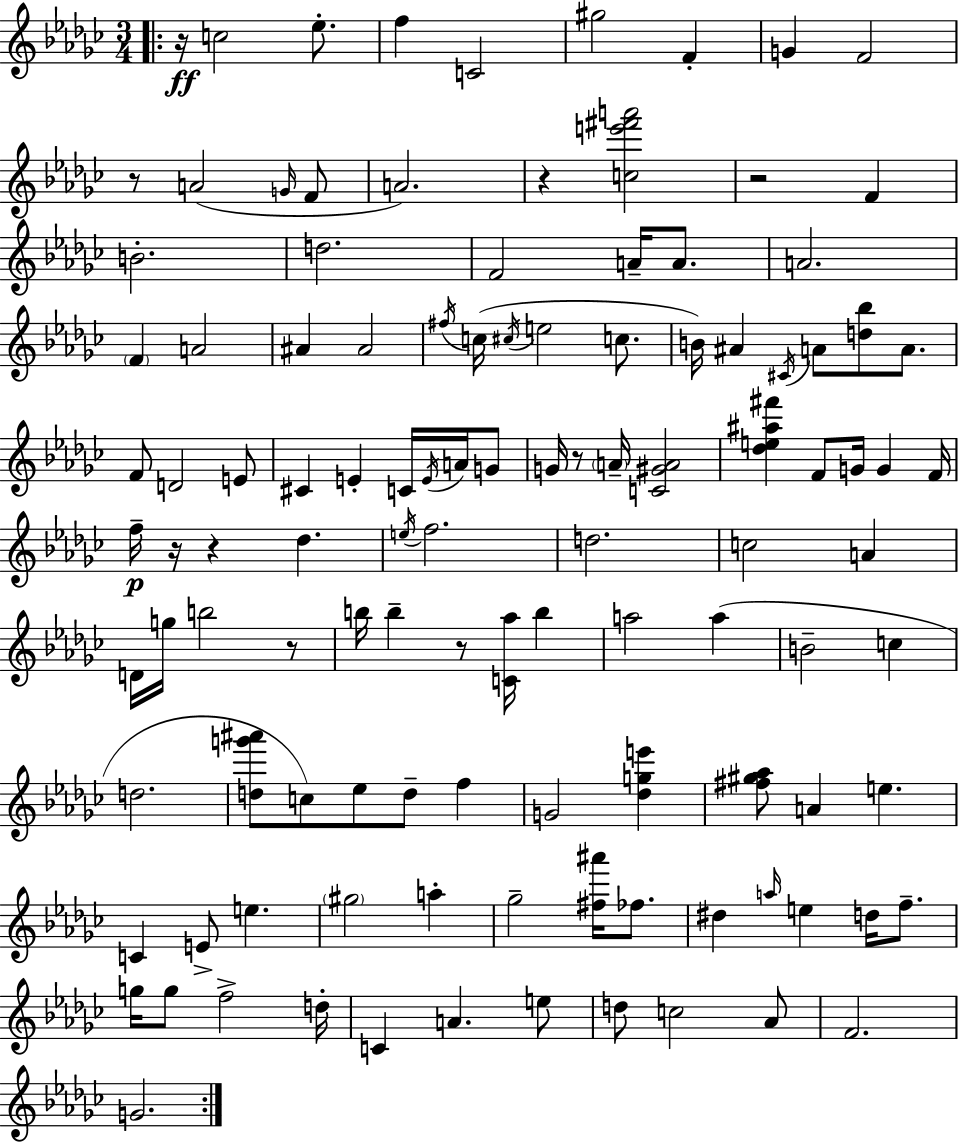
{
  \clef treble
  \numericTimeSignature
  \time 3/4
  \key ees \minor
  \repeat volta 2 { \bar ".|:" r16\ff c''2 ees''8.-. | f''4 c'2 | gis''2 f'4-. | g'4 f'2 | \break r8 a'2( \grace { g'16 } f'8 | a'2.) | r4 <c'' e''' fis''' a'''>2 | r2 f'4 | \break b'2.-. | d''2. | f'2 a'16-- a'8. | a'2. | \break \parenthesize f'4 a'2 | ais'4 ais'2 | \acciaccatura { fis''16 }( c''16 \acciaccatura { cis''16 } e''2 c''8. | b'16) ais'4 \acciaccatura { cis'16 } a'8 <d'' bes''>8 a'8. | \break f'8 d'2 e'8 | cis'4 e'4-. c'16 \acciaccatura { e'16 } a'16 g'8 | g'16 r8 \parenthesize a'16-- <c' gis' a'>2 | <des'' e'' ais'' fis'''>4 f'8 g'16 g'4 f'16 | \break f''16--\p r16 r4 des''4. | \acciaccatura { e''16 } f''2. | d''2. | c''2 a'4 | \break d'16 g''16 b''2 r8 | b''16 b''4-- r8 <c' aes''>16 b''4 | a''2 a''4( | b'2-- c''4 | \break d''2. | <d'' g''' ais'''>8 c''8) ees''8 d''8-- f''4 | g'2 <des'' g'' e'''>4 | <fis'' gis'' aes''>8 a'4 e''4. | \break c'4 e'8-> e''4. | \parenthesize gis''2 a''4-. | ges''2-- <fis'' ais'''>16 fes''8. | dis''4 \grace { a''16 } e''4 d''16 f''8.-- | \break g''16 g''8 f''2-> d''16-. | c'4 a'4. e''8 | d''8 c''2 aes'8 | f'2. | \break g'2. | }
}